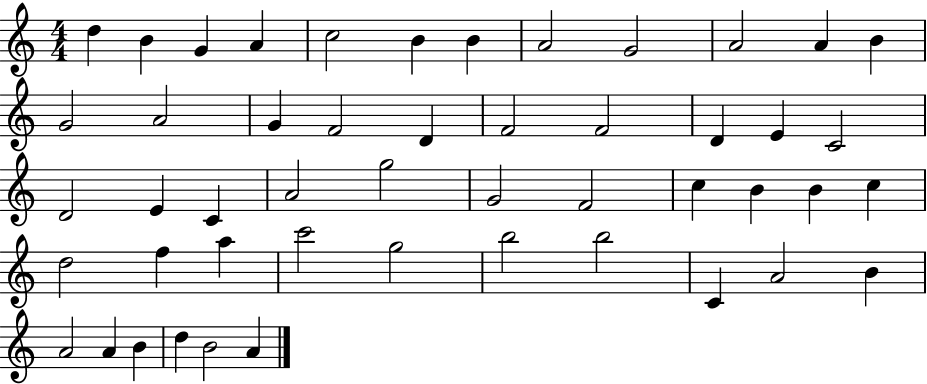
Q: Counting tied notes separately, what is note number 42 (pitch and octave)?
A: A4